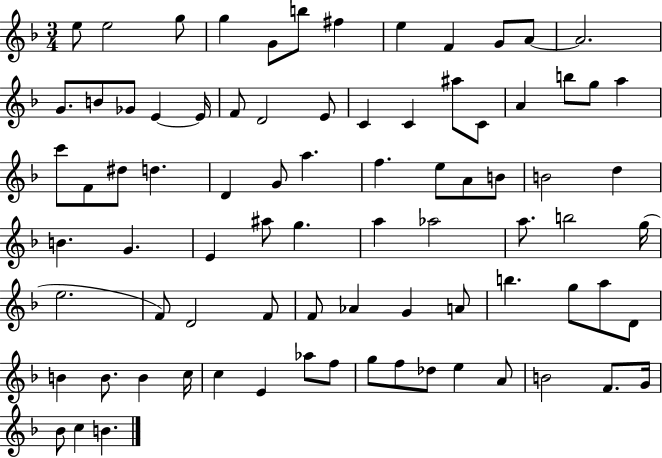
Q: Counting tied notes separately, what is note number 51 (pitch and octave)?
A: G5